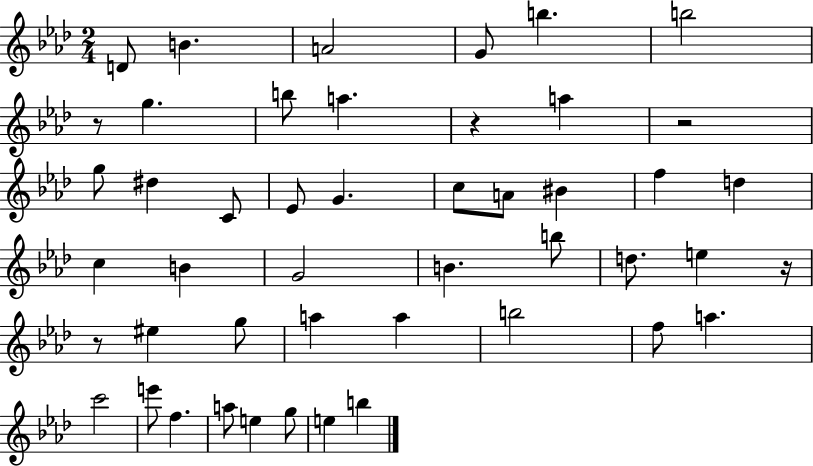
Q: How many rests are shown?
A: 5